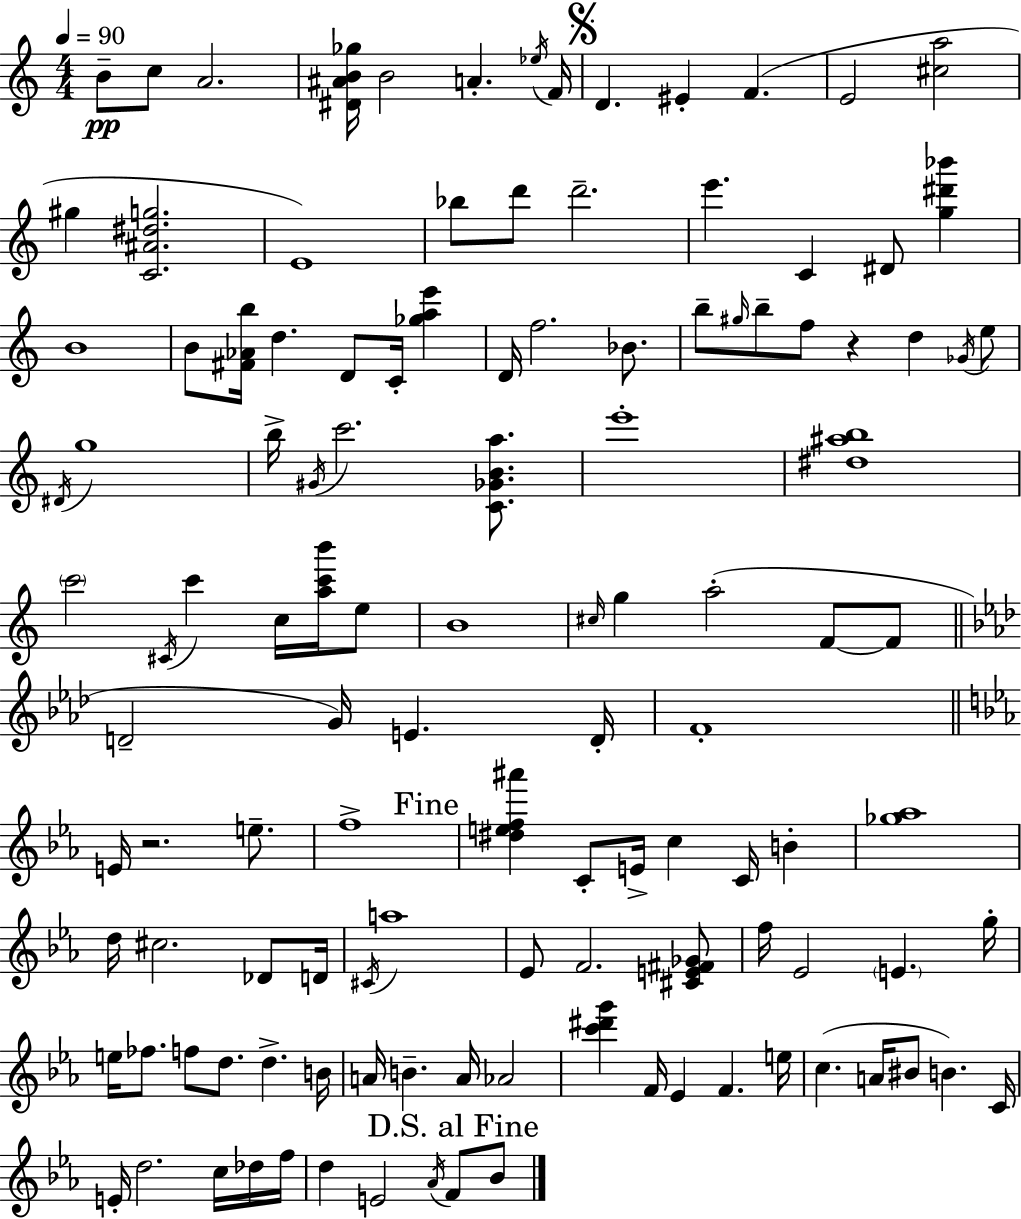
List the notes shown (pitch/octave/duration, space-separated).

B4/e C5/e A4/h. [D#4,A#4,B4,Gb5]/s B4/h A4/q. {Eb5/s} F4/s D4/q. E#4/q F4/q. E4/h [C#5,A5]/h G#5/q [C4,A#4,D#5,G5]/h. E4/w Bb5/e D6/e D6/h. E6/q. C4/q D#4/e [G5,D#6,Bb6]/q B4/w B4/e [F#4,Ab4,B5]/s D5/q. D4/e C4/s [Gb5,A5,E6]/q D4/s F5/h. Bb4/e. B5/e {G#5/s} B5/e F5/e R/q D5/q {Gb4/s} E5/e {D#4/s} G5/w B5/s {G#4/s} C6/h. [C4,Gb4,B4,A5]/e. E6/w [D#5,A#5,B5]/w C6/h {C#4/s} C6/q C5/s [A5,C6,B6]/s E5/e B4/w {C#5/s} G5/q A5/h F4/e F4/e D4/h G4/s E4/q. D4/s F4/w E4/s R/h. E5/e. F5/w [D#5,E5,F5,A#6]/q C4/e E4/s C5/q C4/s B4/q [Gb5,Ab5]/w D5/s C#5/h. Db4/e D4/s {C#4/s} A5/w Eb4/e F4/h. [C#4,E4,F#4,Gb4]/e F5/s Eb4/h E4/q. G5/s E5/s Fb5/e. F5/e D5/e. D5/q. B4/s A4/s B4/q. A4/s Ab4/h [C6,D#6,G6]/q F4/s Eb4/q F4/q. E5/s C5/q. A4/s B#4/e B4/q. C4/s E4/s D5/h. C5/s Db5/s F5/s D5/q E4/h {Ab4/s} F4/e Bb4/e